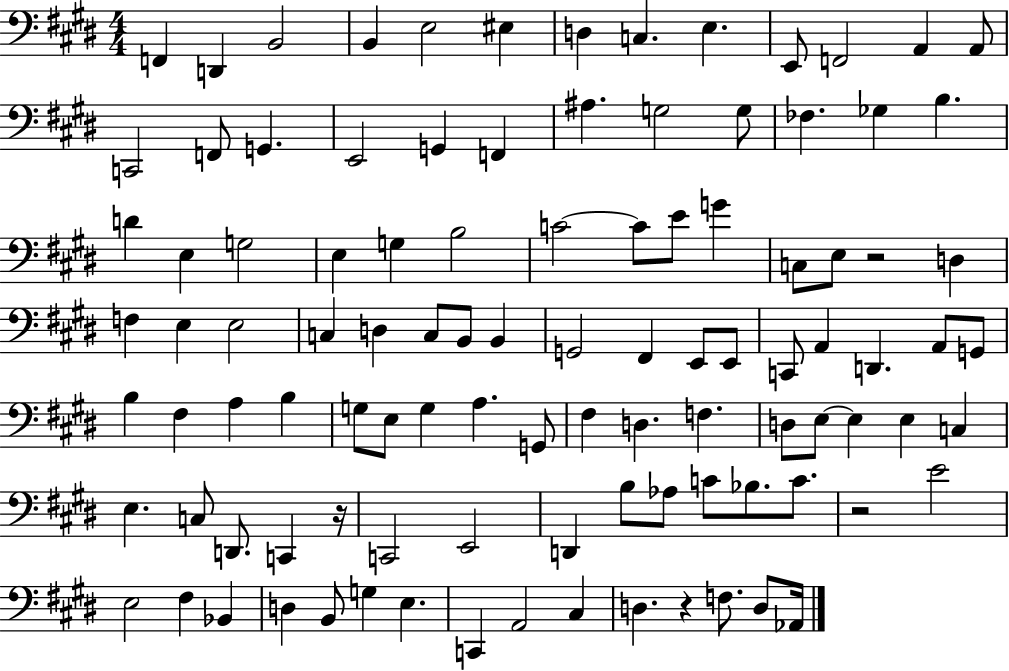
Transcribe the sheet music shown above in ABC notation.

X:1
T:
M:4/4
L:1/8
K:E clef=bass
=F,,2 =D,,2 B,,4 | B,,2 E,4 ^E,2 | =D,2 =C,3 E,3 | E,, =F,,4 A,,2 A,, |
=C,,4 =F,, =G,,3 | E,,4 =G,,2 =F,,2 | ^A,3 =G,4 =G, | _F,3 _G,2 B,3 |
=D2 E,2 =G,4 | E,2 =G,2 B,4 | =C4- =C E =G2 | =C, E, z4 =D,2 |
=F,2 E,2 E,4 | =C,2 =D,2 =C, B,, B,,2 | =G,,4 F,,2 E,, E,, | =C,, A,,2 =D,,3 A,, =G,, |
B,2 F,2 A,2 B,2 | =G, E, =G,2 A,3 =G,, | F,2 =D,3 =F,3 | =D, E,- E,2 E,2 =C,2 |
E,3 =C, =D,,3/2 =C,,2 z/2 | =C,,4 E,,4 | =D,,2 B, _A, =C _B,3/2 =C3/2 | z4 E4 |
E,4 F,2 _B,,2 | =D,2 B,, =G,2 E,3 | =C,,2 A,,4 ^C,2 | =D,3 z2 =F,3/2 =D, _A,,/2 |]